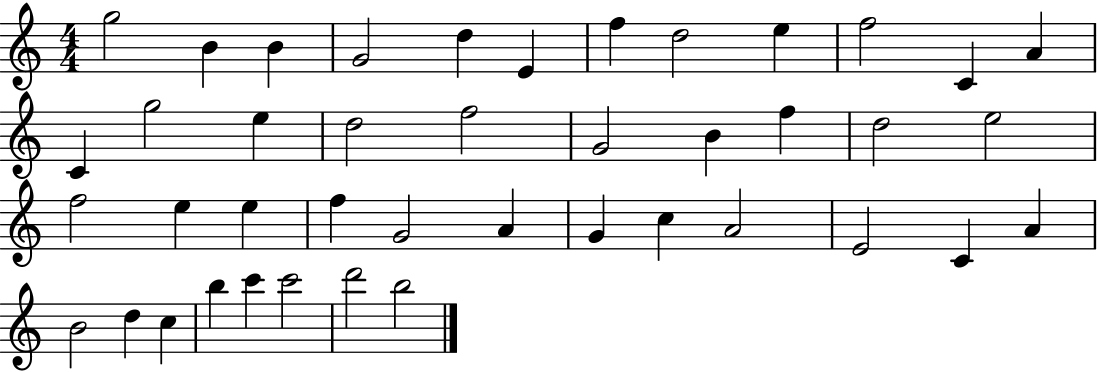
X:1
T:
M:4/4
L:1/8
K:C
g4 B2 B2 | G4 d2 E2 | f2 d4 e2 | f4 C2 A2 |
C2 g4 e2 | d4 f4 | G4 B2 f2 | d4 e4 |
f4 e2 e2 | f2 G4 A2 | G2 c2 A4 | E4 C2 A2 |
B4 d2 c2 | b2 c'2 c'4 | d'4 b4 |]